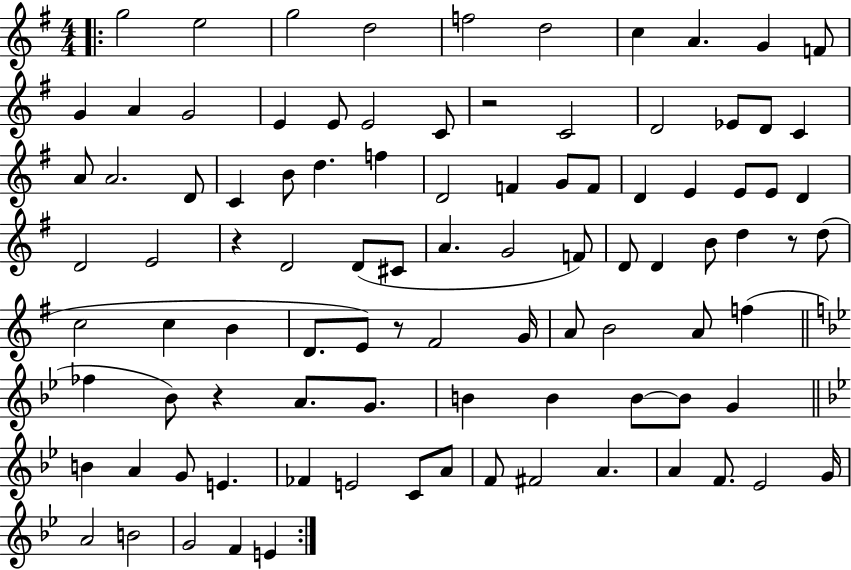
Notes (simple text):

G5/h E5/h G5/h D5/h F5/h D5/h C5/q A4/q. G4/q F4/e G4/q A4/q G4/h E4/q E4/e E4/h C4/e R/h C4/h D4/h Eb4/e D4/e C4/q A4/e A4/h. D4/e C4/q B4/e D5/q. F5/q D4/h F4/q G4/e F4/e D4/q E4/q E4/e E4/e D4/q D4/h E4/h R/q D4/h D4/e C#4/e A4/q. G4/h F4/e D4/e D4/q B4/e D5/q R/e D5/e C5/h C5/q B4/q D4/e. E4/e R/e F#4/h G4/s A4/e B4/h A4/e F5/q Fb5/q Bb4/e R/q A4/e. G4/e. B4/q B4/q B4/e B4/e G4/q B4/q A4/q G4/e E4/q. Fb4/q E4/h C4/e A4/e F4/e F#4/h A4/q. A4/q F4/e. Eb4/h G4/s A4/h B4/h G4/h F4/q E4/q